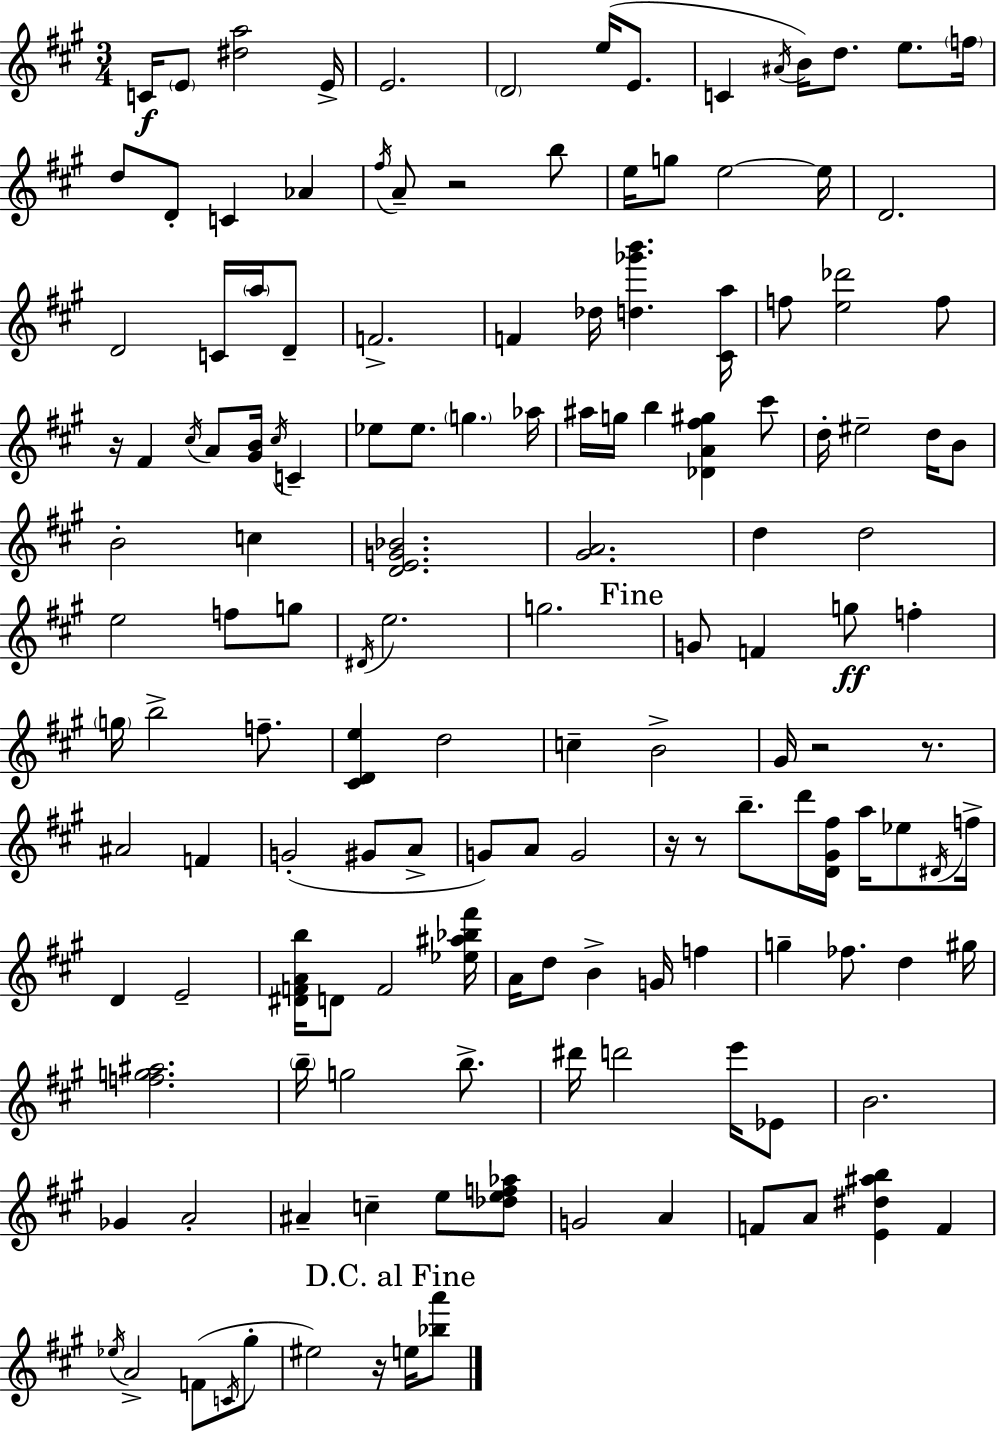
C4/s E4/e [D#5,A5]/h E4/s E4/h. D4/h E5/s E4/e. C4/q {A#4/s} B4/s D5/e. E5/e. F5/s D5/e D4/e C4/q Ab4/q {F#5/s} A4/e R/h B5/e E5/s G5/e E5/h E5/s D4/h. D4/h C4/s A5/s D4/e F4/h. F4/q Db5/s [D5,Gb6,B6]/q. [C#4,A5]/s F5/e [E5,Db6]/h F5/e R/s F#4/q {C#5/s} A4/e [G#4,B4]/s {C#5/s} C4/q Eb5/e Eb5/e. G5/q. Ab5/s A#5/s G5/s B5/q [Db4,A4,F#5,G#5]/q C#6/e D5/s E#5/h D5/s B4/e B4/h C5/q [D4,E4,G4,Bb4]/h. [G#4,A4]/h. D5/q D5/h E5/h F5/e G5/e {D#4/s} E5/h. G5/h. G4/e F4/q G5/e F5/q G5/s B5/h F5/e. [C#4,D4,E5]/q D5/h C5/q B4/h G#4/s R/h R/e. A#4/h F4/q G4/h G#4/e A4/e G4/e A4/e G4/h R/s R/e B5/e. D6/s [D4,G#4,F#5]/s A5/s Eb5/e {D#4/s} F5/s D4/q E4/h [D#4,F4,A4,B5]/s D4/e F4/h [Eb5,A#5,Bb5,F#6]/s A4/s D5/e B4/q G4/s F5/q G5/q Fb5/e. D5/q G#5/s [F5,G5,A#5]/h. B5/s G5/h B5/e. D#6/s D6/h E6/s Eb4/e B4/h. Gb4/q A4/h A#4/q C5/q E5/e [Db5,E5,F5,Ab5]/e G4/h A4/q F4/e A4/e [E4,D#5,A#5,B5]/q F4/q {Eb5/s} A4/h F4/e {C4/s} G#5/e E#5/h R/s E5/s [Bb5,A6]/e